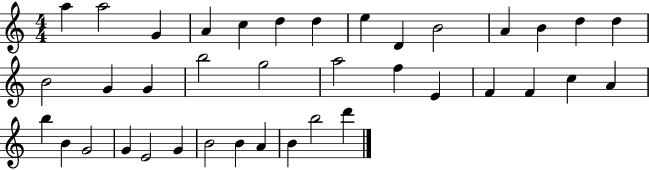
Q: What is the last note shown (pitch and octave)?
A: D6